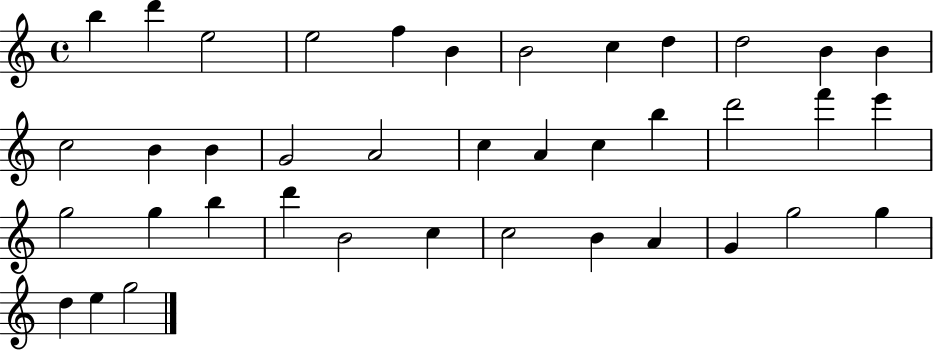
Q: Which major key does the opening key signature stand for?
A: C major